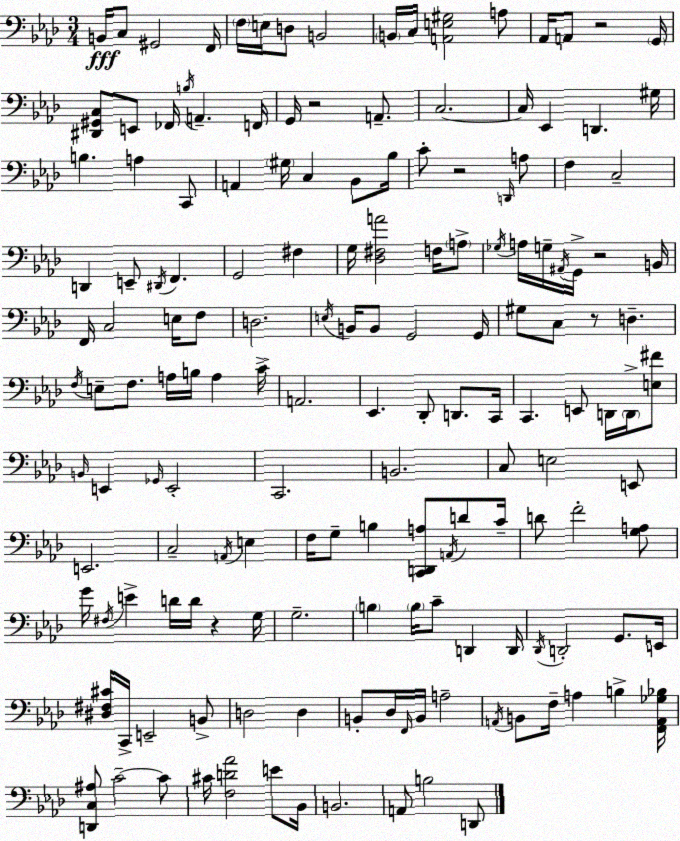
X:1
T:
M:3/4
L:1/8
K:Fm clef=bass
!fff!=B,,/2 C, ^G,,4 F,,/2 | F,/2 =E,/2 =D, =B,,4 | =B,,/2 C,/2 [=A,,=E,^G,]4 =A, | A,,/2 =A,, z4 G,,/2 |
[^D,,^G,,C,] =E,, _F,,/2 {/=B,/2} !tenuto!=A,,3 =F,,/2 | G,,/2 z4 !tenuto!=A,,3/2 | C,6- | C,/2 E,,2 =D,,3 ^G,/2 |
=B,3 =A,2 C,, | =A,,2 ^G,/2 C,2 B,, B,/2 | .C z4 {=D,,/2} =A, | F,2 !tenuto!C,4 |
=D,,2 !tenuto!=E,, {/^D,,/2} F,,3 | G,,4 ^F,2 | G,/2 [D,^F,=A]4 =F,/2 !accent!=A, | {/_G,/2} =A,/2 !tenuto!=G,/2 {/^A,,/2} !accent!=G,,/2 z4 =B,,/2 |
F,,/2 C,4 =E,/2 F, | =D,6 | {/=E,/2} =B,,/2 =B,, G,,4 G,,/2 | ^G, C, z !tenuto!=D,3 |
{/F,/2} !tenuto!=E, F,3/2 =A,/2 =B,/2 =A,2 !accent!C/2 | =A,,6 | E,,3 .D,, =D,,3/2 C,,/2 | C,,3 =E,, =D,,/2 !accent!=D,,/2 [=E,^F] |
{=B,,/2} =E,,2 {_G,,/2} .=E,,4 | C,,6 | =B,,6 | C, =E,4 =E,, |
=E,,6 | !tenuto!C,4 {/=A,,/2} =E,2 | F,/2 !tenuto!G, =B,2 [C,,=D,,=A,] {/=A,,/2} =D !tenuto!C/2 | =D .F4 [G,=A,] |
G/2 {/^F,/2} !accent!=E2 =D/2 =D/2 z2 G,/2 | !tenuto!G,6 | =B,2 =B,/2 !tenuto!C =D,,2 =D,,/2 | {/D,,/2} .=D,,4 G,,3/2 =E,,/2 |
[^D,^F,^C]/2 !accent!=C,,/2 !tenuto!=E,,4 !accent!=B,, | =D,4 =D,2 | .=B,, D,/2 {F,,/2} =B,,/2 !tenuto!=A,4 | {/=A,,/2} =B,, !tenuto!F,/2 =A,2 !accent!=B,2 [F,,=A,,_G,_B,]/2 |
[=D,,C,^A,] !tenuto!C4- C | ^C/2 [F,=DA]4 =E B,,/2 | =B,,6 | =A,, =B,4 =D,, |]